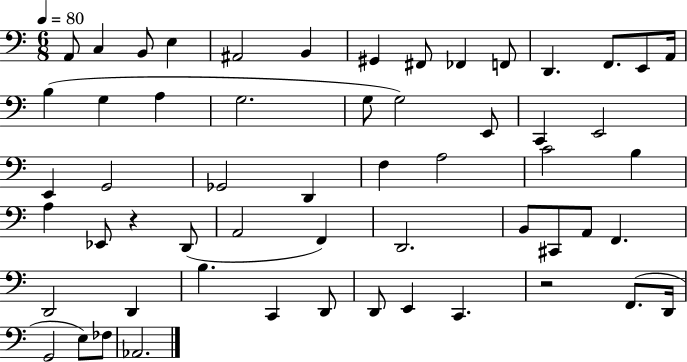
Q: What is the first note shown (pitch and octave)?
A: A2